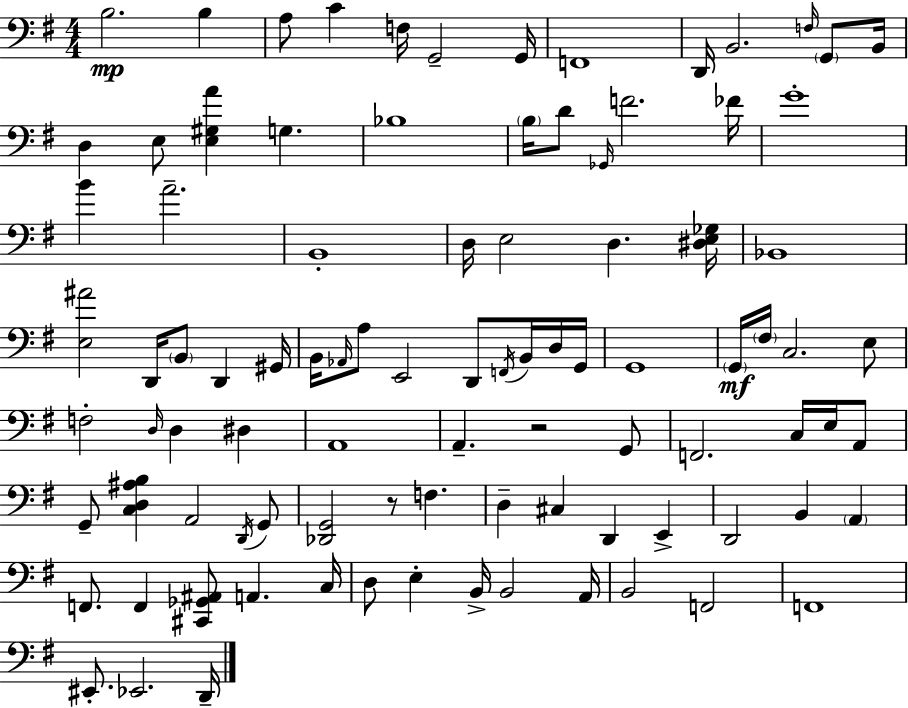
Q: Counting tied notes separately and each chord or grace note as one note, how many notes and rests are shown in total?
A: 94